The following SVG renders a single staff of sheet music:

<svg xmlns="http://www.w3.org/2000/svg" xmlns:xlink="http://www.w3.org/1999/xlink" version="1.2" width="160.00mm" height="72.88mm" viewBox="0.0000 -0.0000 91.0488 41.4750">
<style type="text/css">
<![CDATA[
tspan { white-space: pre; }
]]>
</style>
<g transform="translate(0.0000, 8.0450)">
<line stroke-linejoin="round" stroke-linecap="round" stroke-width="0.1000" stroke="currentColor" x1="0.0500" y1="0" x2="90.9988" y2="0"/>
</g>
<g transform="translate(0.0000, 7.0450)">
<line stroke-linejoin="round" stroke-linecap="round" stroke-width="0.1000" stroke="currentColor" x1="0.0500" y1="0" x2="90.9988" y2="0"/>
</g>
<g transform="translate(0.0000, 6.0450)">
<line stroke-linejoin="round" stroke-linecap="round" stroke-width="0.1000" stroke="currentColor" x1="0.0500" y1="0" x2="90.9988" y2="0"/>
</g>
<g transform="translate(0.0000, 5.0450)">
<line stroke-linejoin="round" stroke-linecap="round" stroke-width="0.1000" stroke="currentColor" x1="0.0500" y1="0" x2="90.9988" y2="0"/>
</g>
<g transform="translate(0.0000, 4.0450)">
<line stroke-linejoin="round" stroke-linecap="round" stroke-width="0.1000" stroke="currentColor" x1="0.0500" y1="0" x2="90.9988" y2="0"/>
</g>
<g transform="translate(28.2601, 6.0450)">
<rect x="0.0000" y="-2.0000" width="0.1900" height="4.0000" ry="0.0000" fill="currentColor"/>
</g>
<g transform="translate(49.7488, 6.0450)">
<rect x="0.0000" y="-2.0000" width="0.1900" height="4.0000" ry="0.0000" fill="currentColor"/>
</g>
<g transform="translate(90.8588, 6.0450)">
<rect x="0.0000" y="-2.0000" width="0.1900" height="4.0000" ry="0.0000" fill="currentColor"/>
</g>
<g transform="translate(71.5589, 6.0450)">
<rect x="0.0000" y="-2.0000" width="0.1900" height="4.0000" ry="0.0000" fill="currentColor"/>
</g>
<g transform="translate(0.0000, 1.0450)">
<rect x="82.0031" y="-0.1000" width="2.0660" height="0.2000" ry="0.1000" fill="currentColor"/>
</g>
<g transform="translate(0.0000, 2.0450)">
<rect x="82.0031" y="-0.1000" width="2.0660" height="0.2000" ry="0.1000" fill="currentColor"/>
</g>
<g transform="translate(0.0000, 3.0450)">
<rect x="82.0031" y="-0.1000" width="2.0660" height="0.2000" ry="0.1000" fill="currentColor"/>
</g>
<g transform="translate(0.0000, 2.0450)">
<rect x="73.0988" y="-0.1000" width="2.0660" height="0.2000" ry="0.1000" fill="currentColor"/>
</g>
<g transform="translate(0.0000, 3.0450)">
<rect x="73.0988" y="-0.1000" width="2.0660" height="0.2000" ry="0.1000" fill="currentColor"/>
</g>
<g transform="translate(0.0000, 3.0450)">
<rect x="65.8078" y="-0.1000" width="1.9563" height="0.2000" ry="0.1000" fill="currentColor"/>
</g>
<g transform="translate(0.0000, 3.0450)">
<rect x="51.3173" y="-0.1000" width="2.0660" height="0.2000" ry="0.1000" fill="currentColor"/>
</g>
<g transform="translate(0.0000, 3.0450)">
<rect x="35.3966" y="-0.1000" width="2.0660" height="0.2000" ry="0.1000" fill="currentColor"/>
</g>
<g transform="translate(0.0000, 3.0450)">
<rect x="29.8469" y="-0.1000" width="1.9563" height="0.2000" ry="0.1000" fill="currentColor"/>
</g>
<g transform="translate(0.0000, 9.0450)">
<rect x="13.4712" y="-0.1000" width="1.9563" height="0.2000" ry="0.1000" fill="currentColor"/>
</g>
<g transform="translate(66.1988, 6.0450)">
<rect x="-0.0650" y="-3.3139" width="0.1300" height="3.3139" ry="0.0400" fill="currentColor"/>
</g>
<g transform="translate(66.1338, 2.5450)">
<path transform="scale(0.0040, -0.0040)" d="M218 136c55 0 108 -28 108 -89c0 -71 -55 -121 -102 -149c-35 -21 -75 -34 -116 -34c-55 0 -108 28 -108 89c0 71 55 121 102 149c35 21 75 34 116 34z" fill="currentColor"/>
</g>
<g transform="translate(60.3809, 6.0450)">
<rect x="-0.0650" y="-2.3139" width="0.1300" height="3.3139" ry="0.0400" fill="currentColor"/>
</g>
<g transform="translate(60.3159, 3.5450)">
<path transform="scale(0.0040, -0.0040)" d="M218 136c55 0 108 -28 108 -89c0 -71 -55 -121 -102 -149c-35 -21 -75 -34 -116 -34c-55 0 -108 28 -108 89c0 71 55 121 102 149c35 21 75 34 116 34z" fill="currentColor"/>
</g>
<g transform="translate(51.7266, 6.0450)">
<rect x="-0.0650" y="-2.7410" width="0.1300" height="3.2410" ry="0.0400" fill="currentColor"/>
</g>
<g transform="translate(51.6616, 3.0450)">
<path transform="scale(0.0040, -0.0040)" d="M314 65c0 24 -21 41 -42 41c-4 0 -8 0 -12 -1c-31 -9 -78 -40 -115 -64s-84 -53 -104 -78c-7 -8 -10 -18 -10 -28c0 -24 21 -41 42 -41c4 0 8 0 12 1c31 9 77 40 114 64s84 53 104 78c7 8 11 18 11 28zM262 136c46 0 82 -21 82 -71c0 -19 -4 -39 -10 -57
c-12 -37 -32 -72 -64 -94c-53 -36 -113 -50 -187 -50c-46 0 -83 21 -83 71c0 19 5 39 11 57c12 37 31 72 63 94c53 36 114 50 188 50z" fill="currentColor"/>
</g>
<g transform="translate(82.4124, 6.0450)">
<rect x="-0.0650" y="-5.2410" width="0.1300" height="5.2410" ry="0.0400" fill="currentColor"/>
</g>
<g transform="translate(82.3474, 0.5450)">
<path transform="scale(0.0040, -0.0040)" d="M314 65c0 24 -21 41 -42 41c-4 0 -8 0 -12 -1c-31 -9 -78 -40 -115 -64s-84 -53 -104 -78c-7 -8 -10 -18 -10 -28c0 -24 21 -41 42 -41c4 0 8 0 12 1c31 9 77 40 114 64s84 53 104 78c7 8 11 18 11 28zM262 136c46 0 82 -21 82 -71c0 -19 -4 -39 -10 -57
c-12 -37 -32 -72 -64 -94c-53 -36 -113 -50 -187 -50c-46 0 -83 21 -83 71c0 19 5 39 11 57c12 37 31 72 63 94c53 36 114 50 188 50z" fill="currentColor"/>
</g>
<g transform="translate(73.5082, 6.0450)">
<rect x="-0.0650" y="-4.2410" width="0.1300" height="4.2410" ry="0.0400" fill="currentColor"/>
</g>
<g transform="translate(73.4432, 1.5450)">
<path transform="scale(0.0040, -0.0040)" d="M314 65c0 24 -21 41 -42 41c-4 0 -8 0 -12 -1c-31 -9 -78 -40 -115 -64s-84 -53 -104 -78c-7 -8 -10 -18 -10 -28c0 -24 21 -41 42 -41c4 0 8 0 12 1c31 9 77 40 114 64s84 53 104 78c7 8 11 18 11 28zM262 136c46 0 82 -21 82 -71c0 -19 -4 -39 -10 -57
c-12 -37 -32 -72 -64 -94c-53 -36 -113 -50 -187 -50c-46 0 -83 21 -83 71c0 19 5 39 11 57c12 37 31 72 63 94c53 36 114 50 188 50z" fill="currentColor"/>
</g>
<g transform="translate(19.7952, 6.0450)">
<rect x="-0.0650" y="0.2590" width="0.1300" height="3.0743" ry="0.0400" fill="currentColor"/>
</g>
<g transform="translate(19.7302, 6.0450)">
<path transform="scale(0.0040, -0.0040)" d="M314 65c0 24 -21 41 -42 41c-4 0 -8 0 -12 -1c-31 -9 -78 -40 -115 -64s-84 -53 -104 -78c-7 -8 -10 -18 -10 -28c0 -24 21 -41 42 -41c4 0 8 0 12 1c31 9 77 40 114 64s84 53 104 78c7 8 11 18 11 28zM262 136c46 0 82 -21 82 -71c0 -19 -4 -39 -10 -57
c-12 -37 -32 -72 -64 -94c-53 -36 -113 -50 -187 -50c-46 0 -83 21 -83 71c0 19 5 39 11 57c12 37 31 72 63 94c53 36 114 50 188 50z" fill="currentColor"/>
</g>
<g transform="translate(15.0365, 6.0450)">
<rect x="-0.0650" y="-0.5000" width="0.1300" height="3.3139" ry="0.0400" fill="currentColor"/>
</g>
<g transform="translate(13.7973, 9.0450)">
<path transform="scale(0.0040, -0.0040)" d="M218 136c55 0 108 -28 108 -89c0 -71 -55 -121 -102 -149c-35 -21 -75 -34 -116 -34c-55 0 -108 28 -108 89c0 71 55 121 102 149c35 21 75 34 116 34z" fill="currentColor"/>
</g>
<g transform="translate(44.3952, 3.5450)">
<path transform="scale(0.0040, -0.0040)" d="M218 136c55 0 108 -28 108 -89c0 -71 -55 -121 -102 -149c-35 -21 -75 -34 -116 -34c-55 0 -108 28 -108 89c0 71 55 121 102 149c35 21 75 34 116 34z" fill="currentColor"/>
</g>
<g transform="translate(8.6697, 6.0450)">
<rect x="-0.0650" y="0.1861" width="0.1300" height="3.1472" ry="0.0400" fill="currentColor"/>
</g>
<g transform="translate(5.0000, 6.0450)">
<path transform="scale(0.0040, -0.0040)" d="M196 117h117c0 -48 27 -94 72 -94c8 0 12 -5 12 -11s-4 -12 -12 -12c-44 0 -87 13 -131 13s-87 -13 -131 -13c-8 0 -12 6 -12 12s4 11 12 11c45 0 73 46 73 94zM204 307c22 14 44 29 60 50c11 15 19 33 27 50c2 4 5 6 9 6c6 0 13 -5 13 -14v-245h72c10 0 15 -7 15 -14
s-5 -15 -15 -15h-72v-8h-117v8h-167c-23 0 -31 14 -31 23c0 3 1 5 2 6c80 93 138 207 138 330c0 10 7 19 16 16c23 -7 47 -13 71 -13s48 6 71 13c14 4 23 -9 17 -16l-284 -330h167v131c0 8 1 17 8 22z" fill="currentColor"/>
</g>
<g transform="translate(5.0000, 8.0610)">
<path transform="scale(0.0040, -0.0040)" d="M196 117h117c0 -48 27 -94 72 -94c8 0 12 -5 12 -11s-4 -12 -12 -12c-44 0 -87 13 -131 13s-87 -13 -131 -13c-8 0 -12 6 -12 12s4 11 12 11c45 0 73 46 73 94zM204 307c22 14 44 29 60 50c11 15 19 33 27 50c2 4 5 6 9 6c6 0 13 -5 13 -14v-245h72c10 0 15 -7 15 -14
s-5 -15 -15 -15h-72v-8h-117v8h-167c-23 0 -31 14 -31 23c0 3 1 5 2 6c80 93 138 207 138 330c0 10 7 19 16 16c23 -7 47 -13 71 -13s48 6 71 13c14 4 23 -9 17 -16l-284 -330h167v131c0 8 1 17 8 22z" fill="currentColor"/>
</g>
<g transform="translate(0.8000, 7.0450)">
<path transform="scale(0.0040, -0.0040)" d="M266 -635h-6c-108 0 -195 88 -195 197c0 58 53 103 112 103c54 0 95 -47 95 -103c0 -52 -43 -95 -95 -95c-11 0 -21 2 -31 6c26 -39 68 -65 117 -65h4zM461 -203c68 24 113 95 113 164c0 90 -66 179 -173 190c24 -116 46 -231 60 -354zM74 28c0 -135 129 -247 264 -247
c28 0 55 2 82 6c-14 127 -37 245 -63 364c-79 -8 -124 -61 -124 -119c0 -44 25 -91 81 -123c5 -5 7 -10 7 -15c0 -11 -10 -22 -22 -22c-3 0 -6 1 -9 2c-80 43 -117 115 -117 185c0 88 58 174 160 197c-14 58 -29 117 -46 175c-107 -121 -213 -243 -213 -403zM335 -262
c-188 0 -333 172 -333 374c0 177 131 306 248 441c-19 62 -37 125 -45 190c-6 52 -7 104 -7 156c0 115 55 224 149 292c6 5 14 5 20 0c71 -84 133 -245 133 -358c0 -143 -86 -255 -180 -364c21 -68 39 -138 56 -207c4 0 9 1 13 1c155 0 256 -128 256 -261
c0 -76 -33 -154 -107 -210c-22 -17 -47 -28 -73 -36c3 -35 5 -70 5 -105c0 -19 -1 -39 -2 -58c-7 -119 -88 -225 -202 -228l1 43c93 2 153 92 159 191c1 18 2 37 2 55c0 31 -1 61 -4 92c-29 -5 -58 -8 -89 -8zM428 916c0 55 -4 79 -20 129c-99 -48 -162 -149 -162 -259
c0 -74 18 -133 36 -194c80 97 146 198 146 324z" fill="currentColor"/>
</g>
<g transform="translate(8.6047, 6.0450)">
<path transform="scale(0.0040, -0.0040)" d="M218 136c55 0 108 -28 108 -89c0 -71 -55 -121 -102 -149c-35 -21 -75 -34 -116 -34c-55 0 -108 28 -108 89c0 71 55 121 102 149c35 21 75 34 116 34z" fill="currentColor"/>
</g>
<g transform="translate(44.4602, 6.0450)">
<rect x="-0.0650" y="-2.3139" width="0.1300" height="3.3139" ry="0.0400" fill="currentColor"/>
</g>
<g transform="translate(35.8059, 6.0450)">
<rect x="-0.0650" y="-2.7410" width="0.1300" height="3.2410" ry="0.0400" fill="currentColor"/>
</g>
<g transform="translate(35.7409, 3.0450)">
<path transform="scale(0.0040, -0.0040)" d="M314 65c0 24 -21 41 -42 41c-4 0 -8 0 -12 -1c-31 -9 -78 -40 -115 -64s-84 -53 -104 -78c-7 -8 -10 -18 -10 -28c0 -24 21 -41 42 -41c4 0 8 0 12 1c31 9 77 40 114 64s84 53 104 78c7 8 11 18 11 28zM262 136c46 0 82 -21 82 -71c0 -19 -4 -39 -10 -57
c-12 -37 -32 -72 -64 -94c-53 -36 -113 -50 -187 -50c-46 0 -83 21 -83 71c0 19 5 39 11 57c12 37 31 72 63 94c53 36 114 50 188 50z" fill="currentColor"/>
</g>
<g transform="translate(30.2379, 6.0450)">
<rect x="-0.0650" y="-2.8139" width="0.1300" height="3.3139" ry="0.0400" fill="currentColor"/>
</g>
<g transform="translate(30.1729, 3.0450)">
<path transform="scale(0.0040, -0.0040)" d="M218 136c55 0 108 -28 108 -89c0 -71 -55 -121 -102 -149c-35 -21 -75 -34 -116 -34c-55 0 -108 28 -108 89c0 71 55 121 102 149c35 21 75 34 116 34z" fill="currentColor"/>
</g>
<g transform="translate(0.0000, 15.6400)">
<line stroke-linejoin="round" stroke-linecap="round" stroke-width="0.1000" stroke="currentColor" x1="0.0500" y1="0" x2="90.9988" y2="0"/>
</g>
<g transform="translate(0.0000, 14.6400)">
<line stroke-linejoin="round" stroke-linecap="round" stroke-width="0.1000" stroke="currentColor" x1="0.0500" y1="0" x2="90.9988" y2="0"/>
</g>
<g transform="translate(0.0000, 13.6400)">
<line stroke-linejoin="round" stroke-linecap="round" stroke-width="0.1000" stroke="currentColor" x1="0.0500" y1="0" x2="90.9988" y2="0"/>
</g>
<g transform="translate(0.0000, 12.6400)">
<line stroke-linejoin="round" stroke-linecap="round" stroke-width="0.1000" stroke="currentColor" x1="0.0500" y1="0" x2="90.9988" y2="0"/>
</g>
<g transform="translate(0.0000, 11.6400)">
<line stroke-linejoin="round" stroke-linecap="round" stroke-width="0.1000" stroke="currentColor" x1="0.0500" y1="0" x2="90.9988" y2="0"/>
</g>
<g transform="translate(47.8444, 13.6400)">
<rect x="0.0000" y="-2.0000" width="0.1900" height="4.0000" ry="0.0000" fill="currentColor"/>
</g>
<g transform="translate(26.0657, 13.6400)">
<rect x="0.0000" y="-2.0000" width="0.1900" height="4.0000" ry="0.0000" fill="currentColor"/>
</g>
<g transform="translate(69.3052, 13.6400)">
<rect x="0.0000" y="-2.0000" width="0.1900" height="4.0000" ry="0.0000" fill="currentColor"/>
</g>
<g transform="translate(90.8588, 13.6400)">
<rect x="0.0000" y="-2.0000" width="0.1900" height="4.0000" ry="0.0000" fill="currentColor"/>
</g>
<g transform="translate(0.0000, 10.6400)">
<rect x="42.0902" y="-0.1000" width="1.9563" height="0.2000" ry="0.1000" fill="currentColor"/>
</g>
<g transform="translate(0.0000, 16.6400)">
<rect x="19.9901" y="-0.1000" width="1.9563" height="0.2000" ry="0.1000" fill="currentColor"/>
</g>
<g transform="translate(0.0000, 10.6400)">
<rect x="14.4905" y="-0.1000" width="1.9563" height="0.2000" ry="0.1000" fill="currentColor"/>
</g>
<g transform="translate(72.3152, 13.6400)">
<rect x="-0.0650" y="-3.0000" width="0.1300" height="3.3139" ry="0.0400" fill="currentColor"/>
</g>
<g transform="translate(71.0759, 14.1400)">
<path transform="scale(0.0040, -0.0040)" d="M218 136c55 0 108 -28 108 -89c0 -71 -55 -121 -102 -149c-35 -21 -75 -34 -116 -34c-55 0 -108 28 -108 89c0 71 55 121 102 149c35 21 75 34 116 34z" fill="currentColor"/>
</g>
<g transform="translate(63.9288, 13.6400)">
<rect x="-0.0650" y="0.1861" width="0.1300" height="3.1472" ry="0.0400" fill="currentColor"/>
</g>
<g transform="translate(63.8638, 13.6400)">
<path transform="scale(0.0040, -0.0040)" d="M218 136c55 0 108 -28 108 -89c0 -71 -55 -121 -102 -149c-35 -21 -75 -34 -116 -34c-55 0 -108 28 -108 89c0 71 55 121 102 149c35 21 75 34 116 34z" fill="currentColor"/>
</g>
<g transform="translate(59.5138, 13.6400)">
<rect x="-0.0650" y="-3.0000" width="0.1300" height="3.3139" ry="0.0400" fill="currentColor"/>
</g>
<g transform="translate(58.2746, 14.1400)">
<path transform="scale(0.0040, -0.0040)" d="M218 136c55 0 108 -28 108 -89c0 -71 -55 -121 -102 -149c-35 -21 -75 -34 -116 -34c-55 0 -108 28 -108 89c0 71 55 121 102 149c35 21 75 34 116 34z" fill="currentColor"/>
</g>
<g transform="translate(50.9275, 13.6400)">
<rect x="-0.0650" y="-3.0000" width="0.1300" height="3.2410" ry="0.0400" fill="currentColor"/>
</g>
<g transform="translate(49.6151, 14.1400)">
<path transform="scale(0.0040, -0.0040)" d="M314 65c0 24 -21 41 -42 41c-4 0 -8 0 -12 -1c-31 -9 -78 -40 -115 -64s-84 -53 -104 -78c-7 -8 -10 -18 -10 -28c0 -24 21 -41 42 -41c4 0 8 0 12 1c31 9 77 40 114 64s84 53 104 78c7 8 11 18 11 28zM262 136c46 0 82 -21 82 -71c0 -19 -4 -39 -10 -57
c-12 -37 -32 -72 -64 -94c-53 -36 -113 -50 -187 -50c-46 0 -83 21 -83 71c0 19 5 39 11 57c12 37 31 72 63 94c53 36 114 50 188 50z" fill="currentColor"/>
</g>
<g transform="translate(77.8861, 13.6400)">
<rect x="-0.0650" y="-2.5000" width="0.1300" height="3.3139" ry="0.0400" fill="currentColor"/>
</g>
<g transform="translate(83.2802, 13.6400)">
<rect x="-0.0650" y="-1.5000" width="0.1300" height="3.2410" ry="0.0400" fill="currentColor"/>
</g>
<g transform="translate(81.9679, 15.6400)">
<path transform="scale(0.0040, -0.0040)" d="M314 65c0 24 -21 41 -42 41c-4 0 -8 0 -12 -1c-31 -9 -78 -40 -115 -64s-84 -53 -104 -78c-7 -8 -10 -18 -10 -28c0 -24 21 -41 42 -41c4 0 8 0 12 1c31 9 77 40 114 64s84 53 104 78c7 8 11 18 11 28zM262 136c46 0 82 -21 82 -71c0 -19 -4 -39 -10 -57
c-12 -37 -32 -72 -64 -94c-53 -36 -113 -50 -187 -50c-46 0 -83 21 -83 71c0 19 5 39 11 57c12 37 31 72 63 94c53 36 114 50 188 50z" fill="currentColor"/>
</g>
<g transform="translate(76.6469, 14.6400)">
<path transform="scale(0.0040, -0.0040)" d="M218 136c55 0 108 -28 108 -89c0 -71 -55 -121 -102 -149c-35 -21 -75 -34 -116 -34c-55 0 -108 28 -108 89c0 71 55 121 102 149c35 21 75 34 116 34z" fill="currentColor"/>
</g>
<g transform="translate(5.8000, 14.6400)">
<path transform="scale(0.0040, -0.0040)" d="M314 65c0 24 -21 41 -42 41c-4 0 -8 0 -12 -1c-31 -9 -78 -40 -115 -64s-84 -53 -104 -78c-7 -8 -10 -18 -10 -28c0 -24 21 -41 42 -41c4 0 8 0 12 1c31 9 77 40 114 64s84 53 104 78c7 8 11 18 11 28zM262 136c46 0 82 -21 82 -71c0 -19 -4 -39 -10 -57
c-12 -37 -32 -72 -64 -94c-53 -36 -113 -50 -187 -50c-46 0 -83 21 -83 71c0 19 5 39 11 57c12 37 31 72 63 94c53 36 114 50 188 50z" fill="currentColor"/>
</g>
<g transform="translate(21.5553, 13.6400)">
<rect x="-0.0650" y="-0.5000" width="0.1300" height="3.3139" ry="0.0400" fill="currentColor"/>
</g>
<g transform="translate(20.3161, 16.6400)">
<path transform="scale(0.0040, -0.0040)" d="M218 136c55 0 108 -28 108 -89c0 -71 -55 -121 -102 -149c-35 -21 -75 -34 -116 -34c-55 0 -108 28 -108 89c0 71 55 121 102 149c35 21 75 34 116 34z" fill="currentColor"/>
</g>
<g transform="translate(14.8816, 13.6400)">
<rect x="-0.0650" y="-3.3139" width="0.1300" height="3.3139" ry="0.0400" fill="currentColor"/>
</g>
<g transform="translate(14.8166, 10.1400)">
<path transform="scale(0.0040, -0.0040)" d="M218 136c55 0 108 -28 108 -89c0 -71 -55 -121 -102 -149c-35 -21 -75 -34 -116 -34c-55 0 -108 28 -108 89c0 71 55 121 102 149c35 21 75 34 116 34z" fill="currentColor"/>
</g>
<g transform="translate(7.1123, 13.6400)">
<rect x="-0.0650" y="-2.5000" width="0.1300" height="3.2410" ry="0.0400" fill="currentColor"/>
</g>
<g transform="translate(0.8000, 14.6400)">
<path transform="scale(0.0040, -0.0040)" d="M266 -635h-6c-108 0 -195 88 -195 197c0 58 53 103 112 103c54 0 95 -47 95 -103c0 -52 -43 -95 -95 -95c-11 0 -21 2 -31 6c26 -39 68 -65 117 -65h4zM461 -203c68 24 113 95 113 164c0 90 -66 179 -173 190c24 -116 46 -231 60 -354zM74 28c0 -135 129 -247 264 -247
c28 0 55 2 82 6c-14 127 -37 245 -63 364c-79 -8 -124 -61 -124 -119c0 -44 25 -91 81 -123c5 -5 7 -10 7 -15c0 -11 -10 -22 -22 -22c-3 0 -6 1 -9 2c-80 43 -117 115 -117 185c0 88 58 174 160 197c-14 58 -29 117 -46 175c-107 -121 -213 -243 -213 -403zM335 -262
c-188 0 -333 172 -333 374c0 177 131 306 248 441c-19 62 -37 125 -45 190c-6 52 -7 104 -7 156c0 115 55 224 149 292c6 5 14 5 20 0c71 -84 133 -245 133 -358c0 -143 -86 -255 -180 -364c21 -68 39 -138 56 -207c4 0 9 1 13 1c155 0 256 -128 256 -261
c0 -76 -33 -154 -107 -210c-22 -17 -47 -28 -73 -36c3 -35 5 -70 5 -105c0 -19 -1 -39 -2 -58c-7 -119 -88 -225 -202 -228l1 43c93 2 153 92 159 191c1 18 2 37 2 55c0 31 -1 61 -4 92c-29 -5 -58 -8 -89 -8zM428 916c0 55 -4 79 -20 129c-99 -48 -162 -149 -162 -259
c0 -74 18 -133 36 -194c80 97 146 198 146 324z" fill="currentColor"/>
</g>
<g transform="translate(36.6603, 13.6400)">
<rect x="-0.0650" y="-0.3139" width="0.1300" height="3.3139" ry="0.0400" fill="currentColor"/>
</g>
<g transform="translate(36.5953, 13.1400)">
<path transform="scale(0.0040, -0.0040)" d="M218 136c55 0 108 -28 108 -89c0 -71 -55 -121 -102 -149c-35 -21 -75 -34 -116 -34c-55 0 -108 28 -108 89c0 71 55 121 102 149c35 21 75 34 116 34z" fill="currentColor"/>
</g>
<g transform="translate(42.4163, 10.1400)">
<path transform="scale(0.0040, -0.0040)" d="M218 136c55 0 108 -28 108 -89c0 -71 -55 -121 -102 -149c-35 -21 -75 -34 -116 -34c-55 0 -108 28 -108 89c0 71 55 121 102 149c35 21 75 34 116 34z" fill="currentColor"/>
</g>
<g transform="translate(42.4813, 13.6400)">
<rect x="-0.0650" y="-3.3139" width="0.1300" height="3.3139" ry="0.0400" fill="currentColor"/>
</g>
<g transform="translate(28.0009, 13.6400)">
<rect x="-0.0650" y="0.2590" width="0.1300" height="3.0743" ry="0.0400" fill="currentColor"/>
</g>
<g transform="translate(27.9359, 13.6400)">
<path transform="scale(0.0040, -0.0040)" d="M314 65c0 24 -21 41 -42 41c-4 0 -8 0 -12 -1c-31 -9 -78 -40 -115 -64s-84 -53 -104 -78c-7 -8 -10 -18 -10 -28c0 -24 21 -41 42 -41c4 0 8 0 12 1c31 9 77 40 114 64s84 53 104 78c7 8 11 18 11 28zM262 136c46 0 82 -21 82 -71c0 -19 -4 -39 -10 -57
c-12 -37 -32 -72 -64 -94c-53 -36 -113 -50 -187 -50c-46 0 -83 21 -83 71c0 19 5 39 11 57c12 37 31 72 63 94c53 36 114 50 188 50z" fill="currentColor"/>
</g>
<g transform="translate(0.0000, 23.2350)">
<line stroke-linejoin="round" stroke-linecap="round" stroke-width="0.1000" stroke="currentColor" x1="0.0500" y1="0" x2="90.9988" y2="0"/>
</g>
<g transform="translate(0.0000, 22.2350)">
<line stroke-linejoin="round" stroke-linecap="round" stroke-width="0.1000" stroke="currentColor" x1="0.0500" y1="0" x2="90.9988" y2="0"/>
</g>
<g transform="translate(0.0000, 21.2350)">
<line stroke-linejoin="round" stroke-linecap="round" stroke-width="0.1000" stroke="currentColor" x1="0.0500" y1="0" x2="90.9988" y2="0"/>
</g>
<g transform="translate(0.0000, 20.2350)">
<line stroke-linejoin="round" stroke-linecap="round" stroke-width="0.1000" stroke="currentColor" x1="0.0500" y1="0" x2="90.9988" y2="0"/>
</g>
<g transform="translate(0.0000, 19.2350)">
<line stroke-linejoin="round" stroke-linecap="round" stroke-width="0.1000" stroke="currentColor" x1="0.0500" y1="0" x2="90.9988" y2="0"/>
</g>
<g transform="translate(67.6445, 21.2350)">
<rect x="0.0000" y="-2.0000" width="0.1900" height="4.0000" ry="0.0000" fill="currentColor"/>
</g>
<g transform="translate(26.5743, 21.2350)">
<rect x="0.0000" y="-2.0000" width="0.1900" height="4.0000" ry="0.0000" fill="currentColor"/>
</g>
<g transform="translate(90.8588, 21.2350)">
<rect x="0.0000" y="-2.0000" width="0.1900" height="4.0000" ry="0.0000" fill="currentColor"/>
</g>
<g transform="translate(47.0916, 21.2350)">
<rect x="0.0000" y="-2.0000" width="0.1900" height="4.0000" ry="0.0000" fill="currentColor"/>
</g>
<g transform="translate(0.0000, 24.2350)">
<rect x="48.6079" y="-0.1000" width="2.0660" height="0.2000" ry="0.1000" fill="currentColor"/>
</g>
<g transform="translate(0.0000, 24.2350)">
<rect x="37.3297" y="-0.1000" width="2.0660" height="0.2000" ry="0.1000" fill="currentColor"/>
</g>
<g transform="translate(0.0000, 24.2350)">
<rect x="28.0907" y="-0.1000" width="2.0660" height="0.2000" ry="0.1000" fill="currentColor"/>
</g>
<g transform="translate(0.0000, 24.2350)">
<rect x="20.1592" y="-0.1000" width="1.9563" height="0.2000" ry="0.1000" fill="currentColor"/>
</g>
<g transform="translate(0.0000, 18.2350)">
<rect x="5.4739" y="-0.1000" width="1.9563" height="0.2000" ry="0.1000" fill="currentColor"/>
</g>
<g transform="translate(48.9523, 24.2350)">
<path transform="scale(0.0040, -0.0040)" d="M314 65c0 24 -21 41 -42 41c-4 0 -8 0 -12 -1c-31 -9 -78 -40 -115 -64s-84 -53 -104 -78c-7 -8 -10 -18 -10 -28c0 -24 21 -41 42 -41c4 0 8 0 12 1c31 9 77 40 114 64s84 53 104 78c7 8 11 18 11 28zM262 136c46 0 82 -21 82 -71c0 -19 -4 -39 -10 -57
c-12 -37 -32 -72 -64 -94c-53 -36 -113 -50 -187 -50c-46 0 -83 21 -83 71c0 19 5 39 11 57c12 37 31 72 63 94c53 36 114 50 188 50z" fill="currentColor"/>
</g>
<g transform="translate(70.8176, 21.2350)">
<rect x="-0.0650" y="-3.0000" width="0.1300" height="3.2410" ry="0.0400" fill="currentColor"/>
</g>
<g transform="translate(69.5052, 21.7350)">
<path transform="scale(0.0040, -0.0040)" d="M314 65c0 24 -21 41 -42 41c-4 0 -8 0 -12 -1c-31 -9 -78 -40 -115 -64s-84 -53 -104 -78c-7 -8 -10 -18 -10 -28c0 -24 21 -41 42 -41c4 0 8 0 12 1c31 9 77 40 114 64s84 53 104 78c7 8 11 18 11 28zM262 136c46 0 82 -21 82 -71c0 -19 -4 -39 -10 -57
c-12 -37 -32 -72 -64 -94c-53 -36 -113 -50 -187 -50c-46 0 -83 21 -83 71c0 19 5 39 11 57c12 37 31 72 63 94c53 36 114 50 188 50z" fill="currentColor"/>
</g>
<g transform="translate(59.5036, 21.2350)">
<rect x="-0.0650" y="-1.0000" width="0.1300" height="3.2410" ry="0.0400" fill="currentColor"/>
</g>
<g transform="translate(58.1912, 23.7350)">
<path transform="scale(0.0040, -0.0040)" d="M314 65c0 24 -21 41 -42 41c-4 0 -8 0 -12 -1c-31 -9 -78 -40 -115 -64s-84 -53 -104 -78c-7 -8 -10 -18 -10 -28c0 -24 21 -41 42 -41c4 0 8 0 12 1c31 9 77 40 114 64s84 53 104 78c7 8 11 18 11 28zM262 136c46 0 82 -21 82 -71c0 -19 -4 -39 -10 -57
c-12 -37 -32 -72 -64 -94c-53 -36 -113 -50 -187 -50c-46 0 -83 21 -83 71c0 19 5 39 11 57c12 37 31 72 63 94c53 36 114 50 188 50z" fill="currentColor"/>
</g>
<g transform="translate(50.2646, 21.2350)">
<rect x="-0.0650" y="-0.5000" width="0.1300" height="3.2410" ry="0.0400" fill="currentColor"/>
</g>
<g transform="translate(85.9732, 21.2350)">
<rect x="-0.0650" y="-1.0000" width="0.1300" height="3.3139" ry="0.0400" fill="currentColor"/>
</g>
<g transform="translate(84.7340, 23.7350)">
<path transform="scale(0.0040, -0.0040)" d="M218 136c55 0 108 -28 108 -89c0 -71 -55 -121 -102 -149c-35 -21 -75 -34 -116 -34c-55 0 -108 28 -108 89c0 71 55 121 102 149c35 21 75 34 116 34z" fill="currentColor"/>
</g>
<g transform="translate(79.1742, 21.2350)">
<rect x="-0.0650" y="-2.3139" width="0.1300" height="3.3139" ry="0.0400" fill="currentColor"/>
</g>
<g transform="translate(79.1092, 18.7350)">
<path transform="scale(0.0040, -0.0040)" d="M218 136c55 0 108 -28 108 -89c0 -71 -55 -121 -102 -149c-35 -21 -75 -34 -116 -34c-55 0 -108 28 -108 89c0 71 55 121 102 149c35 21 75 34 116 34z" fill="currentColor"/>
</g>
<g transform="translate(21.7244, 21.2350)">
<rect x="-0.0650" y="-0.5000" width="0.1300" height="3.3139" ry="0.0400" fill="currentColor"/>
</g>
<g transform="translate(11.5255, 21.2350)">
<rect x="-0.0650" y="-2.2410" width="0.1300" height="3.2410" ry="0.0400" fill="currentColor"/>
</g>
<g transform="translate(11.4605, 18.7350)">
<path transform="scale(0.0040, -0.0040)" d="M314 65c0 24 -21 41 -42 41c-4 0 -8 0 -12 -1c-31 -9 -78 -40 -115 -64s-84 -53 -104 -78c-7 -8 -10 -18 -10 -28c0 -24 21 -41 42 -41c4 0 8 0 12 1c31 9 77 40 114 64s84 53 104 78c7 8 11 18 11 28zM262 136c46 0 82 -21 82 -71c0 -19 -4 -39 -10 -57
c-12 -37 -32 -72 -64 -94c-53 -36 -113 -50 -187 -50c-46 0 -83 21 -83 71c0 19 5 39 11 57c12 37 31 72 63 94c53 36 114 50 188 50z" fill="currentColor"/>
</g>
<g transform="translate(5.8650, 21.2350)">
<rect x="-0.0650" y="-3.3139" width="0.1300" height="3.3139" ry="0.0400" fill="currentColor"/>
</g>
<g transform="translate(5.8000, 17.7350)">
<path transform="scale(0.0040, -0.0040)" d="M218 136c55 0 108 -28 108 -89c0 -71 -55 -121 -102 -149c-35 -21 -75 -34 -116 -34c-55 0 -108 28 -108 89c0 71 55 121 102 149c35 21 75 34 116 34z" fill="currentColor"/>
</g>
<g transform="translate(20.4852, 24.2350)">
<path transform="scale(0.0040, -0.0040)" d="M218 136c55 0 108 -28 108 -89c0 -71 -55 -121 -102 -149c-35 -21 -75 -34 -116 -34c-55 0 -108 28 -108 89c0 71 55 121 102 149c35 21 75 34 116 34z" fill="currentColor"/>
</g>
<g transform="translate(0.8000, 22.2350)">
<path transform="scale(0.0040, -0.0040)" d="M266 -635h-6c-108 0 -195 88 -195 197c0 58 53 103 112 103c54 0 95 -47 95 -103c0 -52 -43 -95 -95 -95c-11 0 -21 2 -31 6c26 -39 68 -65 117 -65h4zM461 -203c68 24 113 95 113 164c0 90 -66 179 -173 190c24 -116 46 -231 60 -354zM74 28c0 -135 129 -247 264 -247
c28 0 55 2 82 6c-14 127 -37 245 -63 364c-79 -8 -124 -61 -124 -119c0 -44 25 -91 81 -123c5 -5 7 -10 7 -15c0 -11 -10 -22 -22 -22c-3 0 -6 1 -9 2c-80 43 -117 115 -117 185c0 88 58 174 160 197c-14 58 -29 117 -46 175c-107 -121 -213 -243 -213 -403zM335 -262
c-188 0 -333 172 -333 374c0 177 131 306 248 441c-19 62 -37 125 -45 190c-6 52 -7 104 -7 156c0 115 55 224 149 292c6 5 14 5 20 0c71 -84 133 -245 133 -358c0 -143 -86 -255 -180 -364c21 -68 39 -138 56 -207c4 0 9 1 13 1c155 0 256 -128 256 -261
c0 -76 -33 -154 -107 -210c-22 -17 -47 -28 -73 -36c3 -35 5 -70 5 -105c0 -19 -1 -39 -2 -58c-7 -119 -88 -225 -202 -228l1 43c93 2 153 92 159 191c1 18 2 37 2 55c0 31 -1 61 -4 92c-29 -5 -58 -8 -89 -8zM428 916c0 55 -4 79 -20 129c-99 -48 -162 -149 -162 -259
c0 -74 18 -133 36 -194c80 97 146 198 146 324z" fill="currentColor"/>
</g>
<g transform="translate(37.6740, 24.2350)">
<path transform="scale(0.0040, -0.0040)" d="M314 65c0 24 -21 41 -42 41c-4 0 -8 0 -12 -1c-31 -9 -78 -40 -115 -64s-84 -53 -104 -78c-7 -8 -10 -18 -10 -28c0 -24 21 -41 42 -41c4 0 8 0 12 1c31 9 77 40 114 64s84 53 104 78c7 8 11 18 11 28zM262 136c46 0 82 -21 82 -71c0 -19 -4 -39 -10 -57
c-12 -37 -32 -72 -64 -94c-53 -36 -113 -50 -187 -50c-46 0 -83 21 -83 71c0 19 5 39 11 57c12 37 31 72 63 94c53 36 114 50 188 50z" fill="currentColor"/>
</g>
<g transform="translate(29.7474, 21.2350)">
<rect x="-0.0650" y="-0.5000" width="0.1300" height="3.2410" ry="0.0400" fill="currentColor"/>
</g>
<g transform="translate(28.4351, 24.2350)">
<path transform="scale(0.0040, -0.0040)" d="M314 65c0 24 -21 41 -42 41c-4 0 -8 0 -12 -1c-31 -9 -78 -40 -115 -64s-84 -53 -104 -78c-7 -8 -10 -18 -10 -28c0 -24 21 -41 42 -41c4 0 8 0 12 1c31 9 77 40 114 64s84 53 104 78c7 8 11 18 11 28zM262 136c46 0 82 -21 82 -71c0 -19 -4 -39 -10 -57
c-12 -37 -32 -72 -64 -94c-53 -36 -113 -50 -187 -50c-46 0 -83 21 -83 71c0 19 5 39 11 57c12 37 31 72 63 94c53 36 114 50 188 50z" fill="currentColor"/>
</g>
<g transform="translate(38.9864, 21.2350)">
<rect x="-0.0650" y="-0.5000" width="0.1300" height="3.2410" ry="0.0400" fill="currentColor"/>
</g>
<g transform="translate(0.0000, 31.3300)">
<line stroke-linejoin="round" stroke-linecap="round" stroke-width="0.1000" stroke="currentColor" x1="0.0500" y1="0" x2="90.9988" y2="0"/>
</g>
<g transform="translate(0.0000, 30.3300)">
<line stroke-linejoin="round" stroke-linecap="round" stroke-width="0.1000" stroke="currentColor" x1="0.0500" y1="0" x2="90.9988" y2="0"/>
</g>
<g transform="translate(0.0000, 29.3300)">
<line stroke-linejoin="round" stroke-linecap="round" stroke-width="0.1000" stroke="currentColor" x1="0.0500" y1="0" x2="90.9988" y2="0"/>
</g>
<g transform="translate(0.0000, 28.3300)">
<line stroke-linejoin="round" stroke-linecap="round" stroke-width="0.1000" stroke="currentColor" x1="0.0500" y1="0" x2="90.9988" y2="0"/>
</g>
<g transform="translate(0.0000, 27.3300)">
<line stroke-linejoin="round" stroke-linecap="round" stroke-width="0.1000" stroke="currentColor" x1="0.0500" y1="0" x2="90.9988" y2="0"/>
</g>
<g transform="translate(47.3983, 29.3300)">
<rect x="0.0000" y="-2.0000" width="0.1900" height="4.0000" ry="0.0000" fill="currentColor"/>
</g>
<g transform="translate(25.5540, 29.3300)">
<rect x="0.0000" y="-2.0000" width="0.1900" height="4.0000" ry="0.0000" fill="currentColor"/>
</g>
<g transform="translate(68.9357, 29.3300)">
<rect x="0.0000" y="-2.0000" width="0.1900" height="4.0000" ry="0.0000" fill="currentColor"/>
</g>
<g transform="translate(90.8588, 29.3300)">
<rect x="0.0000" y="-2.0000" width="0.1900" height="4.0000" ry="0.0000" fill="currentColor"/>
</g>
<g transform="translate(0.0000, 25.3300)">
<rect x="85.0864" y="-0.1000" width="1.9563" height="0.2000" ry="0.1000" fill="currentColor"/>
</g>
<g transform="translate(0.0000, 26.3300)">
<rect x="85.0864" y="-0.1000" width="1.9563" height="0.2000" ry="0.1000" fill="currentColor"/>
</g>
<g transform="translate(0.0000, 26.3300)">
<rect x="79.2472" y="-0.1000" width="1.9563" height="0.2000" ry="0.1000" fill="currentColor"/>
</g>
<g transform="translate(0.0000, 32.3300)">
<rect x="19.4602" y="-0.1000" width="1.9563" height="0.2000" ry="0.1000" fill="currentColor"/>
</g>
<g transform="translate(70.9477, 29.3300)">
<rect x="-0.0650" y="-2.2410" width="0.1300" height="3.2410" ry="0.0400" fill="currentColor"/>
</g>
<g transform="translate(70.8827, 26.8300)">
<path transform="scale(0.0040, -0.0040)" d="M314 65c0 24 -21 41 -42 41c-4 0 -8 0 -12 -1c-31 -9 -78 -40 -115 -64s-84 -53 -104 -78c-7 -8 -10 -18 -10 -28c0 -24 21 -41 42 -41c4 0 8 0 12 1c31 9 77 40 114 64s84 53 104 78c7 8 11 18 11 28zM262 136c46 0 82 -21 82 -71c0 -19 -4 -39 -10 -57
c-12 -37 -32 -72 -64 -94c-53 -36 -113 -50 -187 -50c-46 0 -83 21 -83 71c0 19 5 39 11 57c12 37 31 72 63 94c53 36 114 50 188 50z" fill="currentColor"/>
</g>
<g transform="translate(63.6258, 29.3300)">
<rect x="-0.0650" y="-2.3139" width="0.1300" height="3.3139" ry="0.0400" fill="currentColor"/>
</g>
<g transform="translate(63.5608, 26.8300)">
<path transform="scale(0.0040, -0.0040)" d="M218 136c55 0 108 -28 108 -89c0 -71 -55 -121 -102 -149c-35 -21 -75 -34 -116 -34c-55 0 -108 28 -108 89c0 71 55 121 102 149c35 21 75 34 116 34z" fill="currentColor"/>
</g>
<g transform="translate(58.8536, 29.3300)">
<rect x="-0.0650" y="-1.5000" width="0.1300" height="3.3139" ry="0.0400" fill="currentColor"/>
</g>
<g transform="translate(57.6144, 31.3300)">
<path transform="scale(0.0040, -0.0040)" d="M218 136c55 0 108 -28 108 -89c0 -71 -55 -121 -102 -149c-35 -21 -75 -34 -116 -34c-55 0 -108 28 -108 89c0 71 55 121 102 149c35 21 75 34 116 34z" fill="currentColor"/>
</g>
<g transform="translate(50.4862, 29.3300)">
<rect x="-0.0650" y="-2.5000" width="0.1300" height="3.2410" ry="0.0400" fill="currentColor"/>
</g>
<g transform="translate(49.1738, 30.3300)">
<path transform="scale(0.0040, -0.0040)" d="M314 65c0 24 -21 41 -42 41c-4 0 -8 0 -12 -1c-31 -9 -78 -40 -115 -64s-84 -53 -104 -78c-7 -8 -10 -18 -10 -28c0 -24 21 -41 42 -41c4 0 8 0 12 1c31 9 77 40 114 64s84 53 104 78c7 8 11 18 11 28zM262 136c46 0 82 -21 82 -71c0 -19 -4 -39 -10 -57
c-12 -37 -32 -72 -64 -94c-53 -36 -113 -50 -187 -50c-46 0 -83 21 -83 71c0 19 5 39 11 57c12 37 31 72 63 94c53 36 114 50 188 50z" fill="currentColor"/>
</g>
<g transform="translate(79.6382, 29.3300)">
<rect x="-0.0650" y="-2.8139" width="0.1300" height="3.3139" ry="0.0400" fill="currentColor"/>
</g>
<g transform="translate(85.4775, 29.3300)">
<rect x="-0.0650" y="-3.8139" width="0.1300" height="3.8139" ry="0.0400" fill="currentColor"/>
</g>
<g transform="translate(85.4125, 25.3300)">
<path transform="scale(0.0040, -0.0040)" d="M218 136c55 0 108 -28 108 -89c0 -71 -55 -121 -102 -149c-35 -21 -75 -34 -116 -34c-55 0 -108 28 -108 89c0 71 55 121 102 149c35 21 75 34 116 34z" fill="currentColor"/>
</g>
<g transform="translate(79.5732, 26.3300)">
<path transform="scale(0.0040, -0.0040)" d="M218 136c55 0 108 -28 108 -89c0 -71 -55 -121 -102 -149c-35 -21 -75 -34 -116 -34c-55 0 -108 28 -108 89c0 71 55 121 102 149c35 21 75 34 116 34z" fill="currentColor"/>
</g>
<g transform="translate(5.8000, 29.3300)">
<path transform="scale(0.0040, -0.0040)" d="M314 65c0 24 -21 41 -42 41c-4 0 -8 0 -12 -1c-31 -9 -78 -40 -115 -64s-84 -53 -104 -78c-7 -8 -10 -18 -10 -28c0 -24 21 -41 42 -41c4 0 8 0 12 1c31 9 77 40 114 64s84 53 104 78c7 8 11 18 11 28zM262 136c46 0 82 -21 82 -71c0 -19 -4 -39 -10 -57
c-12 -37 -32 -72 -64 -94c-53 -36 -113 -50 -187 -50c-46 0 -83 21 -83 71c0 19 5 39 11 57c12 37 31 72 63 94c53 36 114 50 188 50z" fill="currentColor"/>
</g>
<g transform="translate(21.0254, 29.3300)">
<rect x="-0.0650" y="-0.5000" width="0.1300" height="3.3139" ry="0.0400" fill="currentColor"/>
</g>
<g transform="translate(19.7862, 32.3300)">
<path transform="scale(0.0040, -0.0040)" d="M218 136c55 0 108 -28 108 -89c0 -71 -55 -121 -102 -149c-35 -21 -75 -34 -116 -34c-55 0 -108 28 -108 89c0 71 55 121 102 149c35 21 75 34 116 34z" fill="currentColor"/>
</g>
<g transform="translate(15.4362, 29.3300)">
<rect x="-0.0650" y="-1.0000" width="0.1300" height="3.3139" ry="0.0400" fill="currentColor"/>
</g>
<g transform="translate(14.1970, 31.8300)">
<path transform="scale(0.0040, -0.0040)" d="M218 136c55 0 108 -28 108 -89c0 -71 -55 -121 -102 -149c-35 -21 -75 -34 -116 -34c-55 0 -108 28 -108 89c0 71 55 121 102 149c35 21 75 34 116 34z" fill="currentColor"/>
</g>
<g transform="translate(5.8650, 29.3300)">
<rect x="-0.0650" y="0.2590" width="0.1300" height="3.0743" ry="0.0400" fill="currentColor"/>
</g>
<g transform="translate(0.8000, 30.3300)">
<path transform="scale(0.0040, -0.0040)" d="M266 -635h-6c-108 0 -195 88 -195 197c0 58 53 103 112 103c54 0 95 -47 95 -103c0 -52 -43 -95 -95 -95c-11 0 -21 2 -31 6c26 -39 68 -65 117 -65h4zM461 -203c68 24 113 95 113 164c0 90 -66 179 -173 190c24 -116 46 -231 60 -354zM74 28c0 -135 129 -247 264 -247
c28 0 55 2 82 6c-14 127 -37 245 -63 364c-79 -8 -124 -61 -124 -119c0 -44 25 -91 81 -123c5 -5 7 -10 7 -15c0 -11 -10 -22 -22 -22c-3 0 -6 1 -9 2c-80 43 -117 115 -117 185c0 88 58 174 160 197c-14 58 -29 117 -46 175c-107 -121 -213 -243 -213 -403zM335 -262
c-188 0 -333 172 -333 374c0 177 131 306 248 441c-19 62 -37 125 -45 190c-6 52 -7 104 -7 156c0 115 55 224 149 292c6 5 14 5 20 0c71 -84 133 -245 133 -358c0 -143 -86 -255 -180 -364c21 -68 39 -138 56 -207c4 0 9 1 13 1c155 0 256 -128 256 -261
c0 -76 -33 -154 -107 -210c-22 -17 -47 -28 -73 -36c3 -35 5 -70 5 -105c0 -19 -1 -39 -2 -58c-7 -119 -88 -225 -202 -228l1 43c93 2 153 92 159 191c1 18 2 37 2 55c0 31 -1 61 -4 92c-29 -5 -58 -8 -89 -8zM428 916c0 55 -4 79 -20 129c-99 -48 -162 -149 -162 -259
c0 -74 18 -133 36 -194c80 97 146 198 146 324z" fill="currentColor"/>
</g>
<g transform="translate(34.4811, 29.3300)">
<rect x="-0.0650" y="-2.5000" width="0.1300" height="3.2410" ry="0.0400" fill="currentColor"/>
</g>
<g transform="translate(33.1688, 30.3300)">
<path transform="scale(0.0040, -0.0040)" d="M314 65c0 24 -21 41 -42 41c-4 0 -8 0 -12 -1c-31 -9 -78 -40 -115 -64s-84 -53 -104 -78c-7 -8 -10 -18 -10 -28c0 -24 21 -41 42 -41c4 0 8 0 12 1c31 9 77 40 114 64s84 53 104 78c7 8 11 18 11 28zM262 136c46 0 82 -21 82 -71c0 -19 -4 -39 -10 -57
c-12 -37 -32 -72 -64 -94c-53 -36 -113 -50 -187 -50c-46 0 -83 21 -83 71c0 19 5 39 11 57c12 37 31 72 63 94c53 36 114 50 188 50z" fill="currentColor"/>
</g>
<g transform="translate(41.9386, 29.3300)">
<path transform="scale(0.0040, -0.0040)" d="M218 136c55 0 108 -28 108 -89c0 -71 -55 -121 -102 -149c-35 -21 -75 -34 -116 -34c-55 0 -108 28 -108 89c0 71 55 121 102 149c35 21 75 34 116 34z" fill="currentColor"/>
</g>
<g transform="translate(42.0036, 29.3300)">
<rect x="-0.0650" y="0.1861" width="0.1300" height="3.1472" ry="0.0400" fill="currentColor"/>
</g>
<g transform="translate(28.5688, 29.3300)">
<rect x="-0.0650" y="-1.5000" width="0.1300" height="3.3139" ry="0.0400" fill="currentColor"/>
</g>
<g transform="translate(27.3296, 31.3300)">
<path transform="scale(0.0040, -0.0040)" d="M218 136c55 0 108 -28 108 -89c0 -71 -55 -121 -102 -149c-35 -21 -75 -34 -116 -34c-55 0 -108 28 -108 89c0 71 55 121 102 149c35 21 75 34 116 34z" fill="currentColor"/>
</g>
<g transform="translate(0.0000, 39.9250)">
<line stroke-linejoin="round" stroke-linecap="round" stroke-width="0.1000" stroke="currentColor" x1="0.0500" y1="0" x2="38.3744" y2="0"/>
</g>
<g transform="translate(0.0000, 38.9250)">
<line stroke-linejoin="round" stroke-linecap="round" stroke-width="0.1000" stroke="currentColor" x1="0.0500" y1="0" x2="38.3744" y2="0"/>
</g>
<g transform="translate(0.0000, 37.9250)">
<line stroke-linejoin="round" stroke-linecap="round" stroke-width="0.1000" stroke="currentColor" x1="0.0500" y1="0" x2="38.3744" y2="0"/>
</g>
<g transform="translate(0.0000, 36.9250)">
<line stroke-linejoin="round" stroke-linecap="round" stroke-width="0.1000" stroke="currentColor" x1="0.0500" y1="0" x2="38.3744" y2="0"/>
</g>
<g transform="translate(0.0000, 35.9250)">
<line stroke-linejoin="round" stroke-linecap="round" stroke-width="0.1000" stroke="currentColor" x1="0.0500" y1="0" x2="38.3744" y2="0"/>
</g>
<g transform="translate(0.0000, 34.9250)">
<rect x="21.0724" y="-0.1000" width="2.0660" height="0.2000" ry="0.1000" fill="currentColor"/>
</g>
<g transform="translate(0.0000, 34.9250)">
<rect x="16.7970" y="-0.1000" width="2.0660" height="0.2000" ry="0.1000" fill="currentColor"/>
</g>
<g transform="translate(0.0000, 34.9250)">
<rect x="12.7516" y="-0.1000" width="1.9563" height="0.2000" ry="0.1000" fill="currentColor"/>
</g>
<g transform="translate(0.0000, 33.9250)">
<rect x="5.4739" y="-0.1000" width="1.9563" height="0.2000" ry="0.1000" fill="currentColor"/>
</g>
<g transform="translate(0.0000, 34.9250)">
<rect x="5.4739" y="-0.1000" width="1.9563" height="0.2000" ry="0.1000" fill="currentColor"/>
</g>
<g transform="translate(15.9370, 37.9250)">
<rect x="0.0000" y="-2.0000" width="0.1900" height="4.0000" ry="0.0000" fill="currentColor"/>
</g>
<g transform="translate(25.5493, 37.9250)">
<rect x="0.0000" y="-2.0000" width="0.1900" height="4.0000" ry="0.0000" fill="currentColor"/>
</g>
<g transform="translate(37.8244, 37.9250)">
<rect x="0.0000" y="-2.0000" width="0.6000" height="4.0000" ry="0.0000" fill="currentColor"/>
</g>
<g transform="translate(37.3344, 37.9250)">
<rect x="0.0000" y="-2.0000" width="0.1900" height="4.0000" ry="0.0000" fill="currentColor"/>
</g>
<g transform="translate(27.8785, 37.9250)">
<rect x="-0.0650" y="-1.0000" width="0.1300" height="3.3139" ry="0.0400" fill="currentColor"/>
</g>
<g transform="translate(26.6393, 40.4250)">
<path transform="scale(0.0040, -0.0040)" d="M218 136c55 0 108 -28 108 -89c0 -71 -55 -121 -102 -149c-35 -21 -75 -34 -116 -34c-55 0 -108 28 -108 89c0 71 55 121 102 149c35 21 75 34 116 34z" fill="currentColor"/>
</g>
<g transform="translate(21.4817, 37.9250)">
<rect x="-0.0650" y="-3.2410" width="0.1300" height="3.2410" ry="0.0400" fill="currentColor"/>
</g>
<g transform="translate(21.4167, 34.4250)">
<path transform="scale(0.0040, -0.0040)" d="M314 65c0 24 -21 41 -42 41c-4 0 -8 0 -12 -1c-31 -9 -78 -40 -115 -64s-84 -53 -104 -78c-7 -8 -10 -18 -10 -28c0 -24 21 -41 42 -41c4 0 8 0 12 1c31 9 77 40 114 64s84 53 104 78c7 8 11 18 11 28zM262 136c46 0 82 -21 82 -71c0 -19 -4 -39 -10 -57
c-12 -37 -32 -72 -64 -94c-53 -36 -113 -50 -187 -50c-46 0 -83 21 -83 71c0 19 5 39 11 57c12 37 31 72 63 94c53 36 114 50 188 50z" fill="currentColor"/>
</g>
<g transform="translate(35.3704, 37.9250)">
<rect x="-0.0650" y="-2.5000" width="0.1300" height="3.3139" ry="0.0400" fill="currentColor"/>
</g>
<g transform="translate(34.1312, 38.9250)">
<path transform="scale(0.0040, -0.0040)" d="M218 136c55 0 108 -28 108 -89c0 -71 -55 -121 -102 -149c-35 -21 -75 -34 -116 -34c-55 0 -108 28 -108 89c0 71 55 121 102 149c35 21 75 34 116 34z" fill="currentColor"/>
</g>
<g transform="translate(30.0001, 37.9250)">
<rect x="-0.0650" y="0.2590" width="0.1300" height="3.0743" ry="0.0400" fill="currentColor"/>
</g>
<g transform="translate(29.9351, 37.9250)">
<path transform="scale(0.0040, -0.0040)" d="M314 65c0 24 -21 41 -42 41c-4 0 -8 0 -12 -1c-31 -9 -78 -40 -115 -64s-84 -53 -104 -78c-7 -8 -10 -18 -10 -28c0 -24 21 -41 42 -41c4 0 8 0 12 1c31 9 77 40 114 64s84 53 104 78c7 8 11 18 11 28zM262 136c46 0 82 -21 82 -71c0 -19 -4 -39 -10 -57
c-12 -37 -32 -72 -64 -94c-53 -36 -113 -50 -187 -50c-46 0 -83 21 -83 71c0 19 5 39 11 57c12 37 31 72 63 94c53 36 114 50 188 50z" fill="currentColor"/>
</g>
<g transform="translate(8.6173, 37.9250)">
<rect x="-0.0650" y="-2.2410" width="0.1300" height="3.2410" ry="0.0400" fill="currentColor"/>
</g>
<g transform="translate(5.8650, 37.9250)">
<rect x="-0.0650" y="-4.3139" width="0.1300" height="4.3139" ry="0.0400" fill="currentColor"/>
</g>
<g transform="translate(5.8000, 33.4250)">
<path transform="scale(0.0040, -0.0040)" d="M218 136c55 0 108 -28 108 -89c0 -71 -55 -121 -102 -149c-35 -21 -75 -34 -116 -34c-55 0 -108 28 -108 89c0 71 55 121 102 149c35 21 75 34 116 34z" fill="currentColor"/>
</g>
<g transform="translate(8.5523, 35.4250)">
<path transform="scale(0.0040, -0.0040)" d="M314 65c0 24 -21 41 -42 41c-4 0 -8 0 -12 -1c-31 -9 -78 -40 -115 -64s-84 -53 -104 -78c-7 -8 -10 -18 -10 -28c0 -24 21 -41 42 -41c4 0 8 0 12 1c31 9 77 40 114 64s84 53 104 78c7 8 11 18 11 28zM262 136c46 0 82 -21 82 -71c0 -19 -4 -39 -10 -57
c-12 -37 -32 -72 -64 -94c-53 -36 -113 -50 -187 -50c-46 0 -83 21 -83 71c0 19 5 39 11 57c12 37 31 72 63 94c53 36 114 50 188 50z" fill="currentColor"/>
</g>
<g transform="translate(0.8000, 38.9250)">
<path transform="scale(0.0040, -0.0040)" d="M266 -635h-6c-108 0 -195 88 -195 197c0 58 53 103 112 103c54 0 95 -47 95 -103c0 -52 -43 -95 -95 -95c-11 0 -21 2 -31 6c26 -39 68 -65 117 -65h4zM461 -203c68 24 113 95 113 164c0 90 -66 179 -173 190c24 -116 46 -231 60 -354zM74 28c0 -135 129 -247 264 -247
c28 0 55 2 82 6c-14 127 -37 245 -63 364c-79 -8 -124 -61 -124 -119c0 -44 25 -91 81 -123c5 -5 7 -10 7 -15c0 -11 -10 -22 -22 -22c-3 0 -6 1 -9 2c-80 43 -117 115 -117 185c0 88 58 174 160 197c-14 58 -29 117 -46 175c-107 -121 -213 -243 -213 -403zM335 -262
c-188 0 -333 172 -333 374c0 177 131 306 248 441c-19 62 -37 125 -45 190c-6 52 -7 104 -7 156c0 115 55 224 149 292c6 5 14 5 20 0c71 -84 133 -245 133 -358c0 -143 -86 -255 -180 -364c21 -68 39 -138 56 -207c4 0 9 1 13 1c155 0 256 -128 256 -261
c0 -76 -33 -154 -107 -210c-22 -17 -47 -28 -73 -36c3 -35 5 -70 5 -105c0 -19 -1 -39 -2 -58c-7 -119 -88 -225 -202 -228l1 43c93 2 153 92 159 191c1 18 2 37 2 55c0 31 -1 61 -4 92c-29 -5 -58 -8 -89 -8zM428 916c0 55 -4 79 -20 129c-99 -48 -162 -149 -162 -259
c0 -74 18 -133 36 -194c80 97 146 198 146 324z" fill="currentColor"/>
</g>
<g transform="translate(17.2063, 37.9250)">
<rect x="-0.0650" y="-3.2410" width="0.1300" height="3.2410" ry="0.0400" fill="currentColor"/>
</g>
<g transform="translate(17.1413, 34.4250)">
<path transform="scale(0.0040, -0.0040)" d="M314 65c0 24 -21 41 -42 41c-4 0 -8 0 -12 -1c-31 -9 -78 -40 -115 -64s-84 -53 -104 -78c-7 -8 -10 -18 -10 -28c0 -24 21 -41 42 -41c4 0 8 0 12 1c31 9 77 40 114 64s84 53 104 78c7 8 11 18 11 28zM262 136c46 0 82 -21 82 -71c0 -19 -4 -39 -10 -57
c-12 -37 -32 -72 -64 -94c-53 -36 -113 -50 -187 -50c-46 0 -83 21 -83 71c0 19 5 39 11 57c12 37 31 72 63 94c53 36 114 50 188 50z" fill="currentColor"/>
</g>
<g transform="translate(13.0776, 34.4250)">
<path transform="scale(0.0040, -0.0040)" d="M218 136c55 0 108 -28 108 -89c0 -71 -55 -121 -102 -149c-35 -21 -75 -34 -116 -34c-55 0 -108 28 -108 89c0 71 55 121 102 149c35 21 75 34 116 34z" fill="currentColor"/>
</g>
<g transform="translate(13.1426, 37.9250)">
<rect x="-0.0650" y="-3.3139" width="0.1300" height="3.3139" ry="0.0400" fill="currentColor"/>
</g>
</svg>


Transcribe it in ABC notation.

X:1
T:
M:4/4
L:1/8
K:C
B2 C2 B4 | a2 a4 g2 | a4 g2 b2 | d'4 f'4 |
G4 b2 C2 | B4 c2 b2 | A4 A2 B2 | A2 G2 E4 |
b2 g4 C2 | C4 C4 | C4 D4 | A4 g2 D2 |
B4 D2 C2 | E2 G4 B2 | G4 E2 g2 | g4 a2 c'2 |
d'2 g4 b2 | b4 b4 | D2 B4 G2 |]